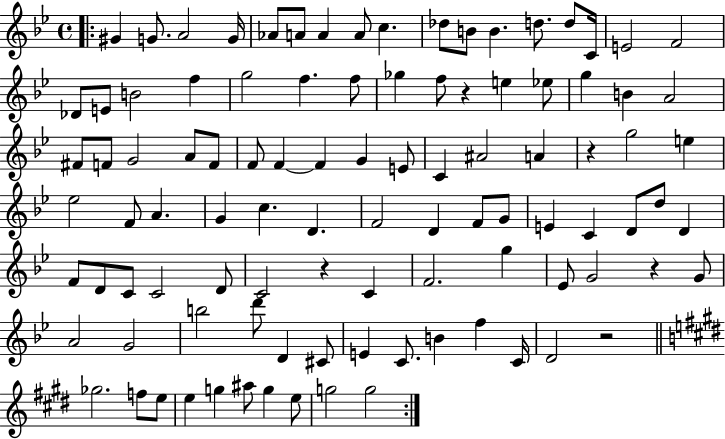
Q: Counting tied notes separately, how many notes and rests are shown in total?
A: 100